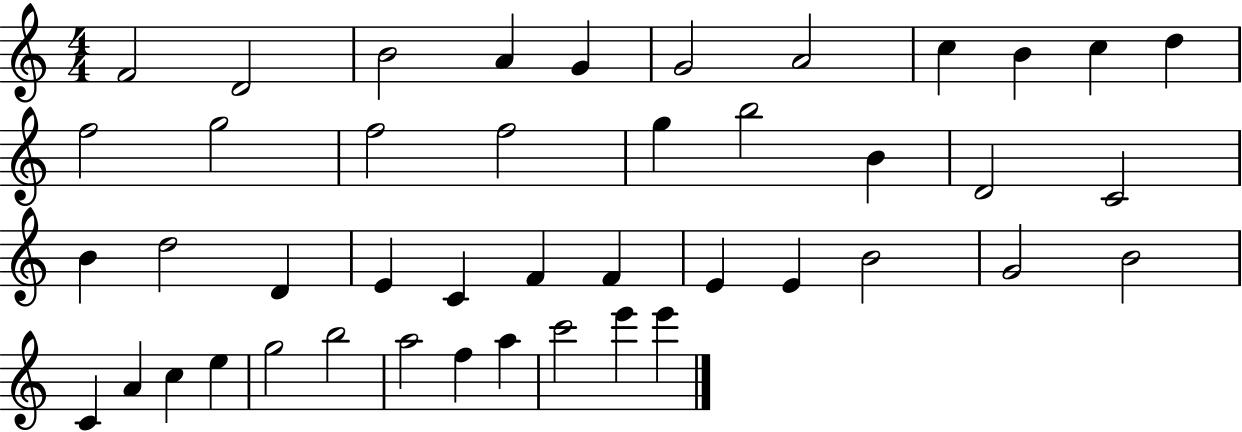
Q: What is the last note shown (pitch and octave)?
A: E6